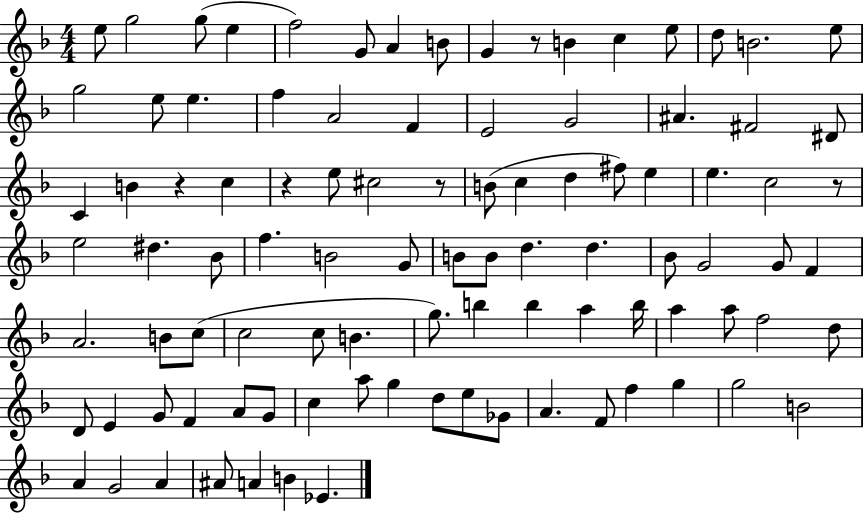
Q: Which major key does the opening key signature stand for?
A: F major